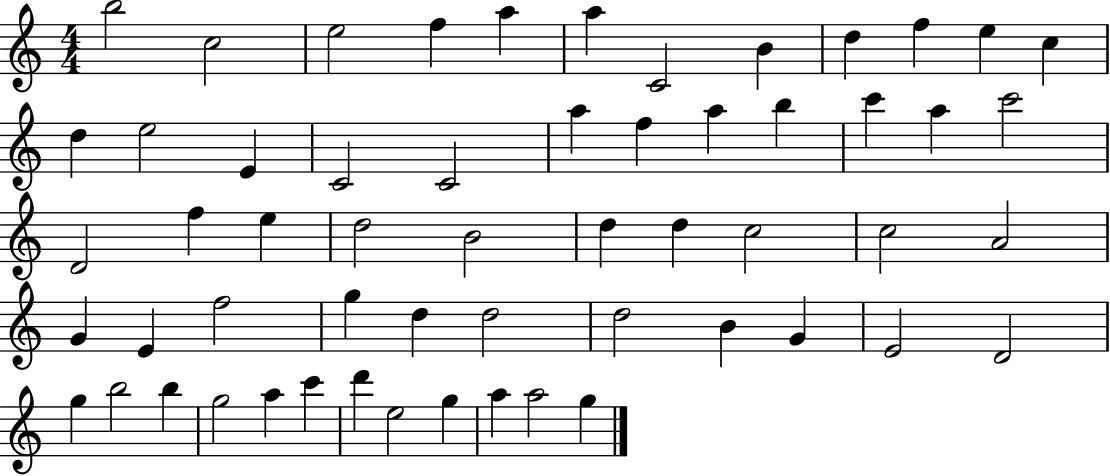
B5/h C5/h E5/h F5/q A5/q A5/q C4/h B4/q D5/q F5/q E5/q C5/q D5/q E5/h E4/q C4/h C4/h A5/q F5/q A5/q B5/q C6/q A5/q C6/h D4/h F5/q E5/q D5/h B4/h D5/q D5/q C5/h C5/h A4/h G4/q E4/q F5/h G5/q D5/q D5/h D5/h B4/q G4/q E4/h D4/h G5/q B5/h B5/q G5/h A5/q C6/q D6/q E5/h G5/q A5/q A5/h G5/q